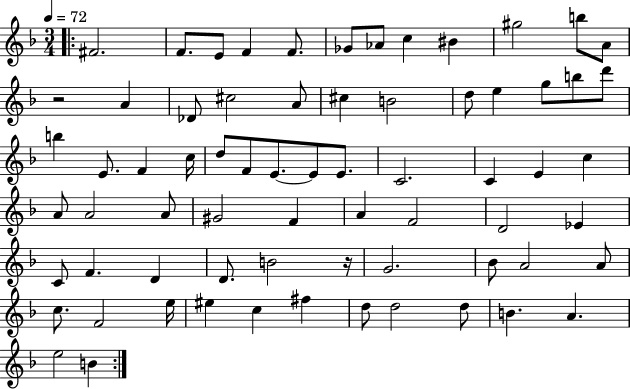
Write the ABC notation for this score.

X:1
T:
M:3/4
L:1/8
Q:1/4=72
K:F
|: ^F6 | F3/2 E F2 F3/2 | _G _A c2 ^B2 | ^g4 =b A |
z4 A2 | _D ^c4 A | ^c2 =B4 | d e2 g =b d' |
=b2 E3/2 F2 c/2 | d F E3/2- E E3/2 | C6 | C2 E2 c2 |
A A4 A | ^G4 F2 | A2 F4 | D4 _E2 |
C F3 D2 | D3/2 =B4 z/2 | G6 | B A4 A |
c3/2 F4 e/2 | ^e2 c2 ^f2 | d d4 d | =B3 A3 |
e4 =B2 :|